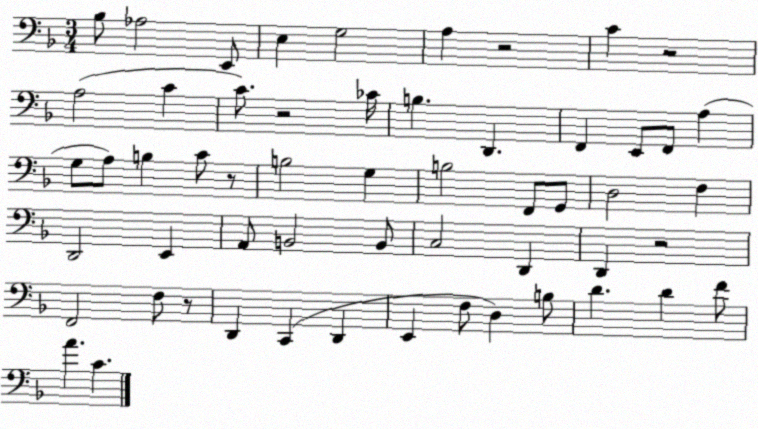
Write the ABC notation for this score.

X:1
T:
M:3/4
L:1/8
K:F clef=bass
B, _A,4 E,, | E,2 G,4 | A,2 z4 | C2 z4 |
(A,4 C2 | C3/2) z4 _C/2 | =B,3 D,,3 | F,,2 E,, F,, (A,2 |
G, A,) =B,2 C z | =B,4 G,2 | =B,4 F,, G,, | D,4 F,2 |
D,,4 E,,2 | A,, =B,,4 =B,, | C,4 D,,2 | D,,2 z4 |
F,,4 F, z | D,,2 (C,,2 D,,2 | E,,2 F, D,2) =B, | D3 D2 F |
A3 C3 |]